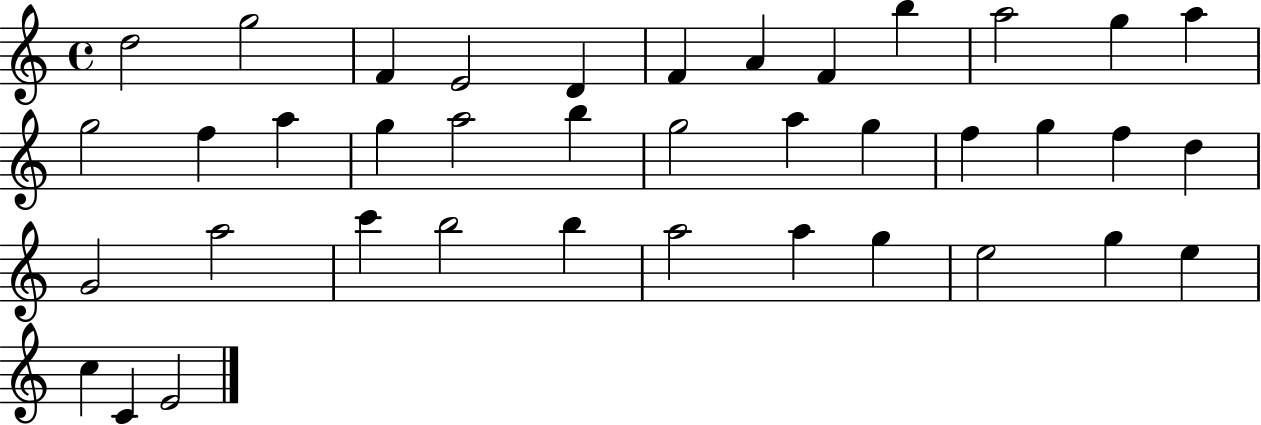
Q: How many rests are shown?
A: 0